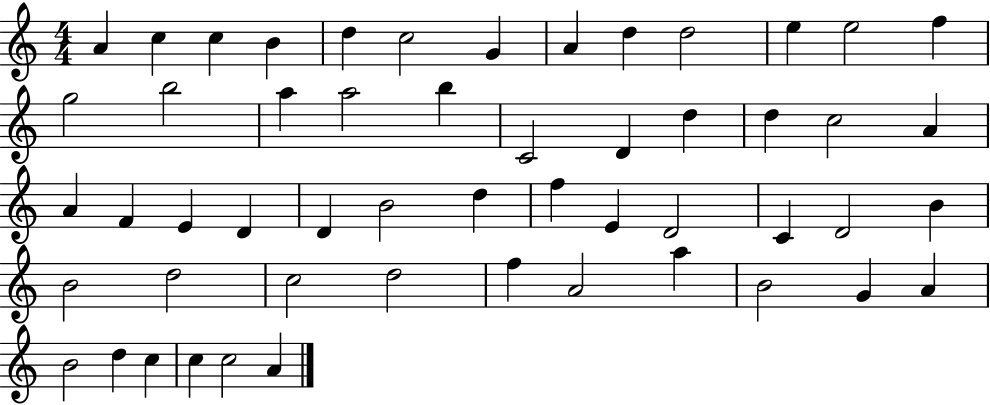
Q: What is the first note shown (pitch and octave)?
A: A4